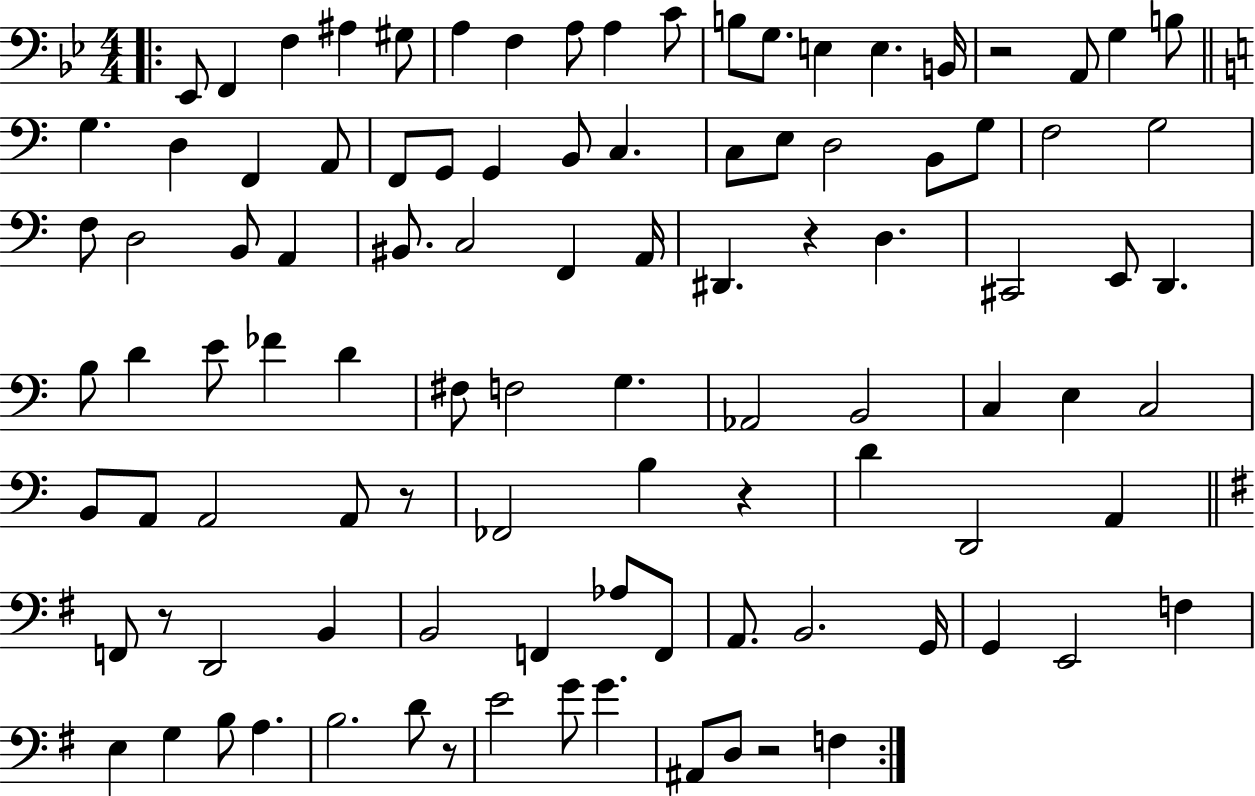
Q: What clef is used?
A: bass